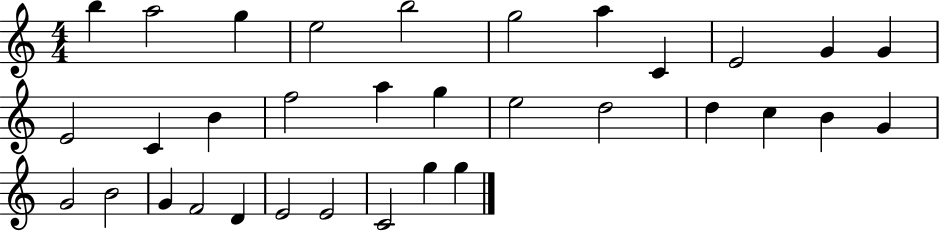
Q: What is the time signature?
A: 4/4